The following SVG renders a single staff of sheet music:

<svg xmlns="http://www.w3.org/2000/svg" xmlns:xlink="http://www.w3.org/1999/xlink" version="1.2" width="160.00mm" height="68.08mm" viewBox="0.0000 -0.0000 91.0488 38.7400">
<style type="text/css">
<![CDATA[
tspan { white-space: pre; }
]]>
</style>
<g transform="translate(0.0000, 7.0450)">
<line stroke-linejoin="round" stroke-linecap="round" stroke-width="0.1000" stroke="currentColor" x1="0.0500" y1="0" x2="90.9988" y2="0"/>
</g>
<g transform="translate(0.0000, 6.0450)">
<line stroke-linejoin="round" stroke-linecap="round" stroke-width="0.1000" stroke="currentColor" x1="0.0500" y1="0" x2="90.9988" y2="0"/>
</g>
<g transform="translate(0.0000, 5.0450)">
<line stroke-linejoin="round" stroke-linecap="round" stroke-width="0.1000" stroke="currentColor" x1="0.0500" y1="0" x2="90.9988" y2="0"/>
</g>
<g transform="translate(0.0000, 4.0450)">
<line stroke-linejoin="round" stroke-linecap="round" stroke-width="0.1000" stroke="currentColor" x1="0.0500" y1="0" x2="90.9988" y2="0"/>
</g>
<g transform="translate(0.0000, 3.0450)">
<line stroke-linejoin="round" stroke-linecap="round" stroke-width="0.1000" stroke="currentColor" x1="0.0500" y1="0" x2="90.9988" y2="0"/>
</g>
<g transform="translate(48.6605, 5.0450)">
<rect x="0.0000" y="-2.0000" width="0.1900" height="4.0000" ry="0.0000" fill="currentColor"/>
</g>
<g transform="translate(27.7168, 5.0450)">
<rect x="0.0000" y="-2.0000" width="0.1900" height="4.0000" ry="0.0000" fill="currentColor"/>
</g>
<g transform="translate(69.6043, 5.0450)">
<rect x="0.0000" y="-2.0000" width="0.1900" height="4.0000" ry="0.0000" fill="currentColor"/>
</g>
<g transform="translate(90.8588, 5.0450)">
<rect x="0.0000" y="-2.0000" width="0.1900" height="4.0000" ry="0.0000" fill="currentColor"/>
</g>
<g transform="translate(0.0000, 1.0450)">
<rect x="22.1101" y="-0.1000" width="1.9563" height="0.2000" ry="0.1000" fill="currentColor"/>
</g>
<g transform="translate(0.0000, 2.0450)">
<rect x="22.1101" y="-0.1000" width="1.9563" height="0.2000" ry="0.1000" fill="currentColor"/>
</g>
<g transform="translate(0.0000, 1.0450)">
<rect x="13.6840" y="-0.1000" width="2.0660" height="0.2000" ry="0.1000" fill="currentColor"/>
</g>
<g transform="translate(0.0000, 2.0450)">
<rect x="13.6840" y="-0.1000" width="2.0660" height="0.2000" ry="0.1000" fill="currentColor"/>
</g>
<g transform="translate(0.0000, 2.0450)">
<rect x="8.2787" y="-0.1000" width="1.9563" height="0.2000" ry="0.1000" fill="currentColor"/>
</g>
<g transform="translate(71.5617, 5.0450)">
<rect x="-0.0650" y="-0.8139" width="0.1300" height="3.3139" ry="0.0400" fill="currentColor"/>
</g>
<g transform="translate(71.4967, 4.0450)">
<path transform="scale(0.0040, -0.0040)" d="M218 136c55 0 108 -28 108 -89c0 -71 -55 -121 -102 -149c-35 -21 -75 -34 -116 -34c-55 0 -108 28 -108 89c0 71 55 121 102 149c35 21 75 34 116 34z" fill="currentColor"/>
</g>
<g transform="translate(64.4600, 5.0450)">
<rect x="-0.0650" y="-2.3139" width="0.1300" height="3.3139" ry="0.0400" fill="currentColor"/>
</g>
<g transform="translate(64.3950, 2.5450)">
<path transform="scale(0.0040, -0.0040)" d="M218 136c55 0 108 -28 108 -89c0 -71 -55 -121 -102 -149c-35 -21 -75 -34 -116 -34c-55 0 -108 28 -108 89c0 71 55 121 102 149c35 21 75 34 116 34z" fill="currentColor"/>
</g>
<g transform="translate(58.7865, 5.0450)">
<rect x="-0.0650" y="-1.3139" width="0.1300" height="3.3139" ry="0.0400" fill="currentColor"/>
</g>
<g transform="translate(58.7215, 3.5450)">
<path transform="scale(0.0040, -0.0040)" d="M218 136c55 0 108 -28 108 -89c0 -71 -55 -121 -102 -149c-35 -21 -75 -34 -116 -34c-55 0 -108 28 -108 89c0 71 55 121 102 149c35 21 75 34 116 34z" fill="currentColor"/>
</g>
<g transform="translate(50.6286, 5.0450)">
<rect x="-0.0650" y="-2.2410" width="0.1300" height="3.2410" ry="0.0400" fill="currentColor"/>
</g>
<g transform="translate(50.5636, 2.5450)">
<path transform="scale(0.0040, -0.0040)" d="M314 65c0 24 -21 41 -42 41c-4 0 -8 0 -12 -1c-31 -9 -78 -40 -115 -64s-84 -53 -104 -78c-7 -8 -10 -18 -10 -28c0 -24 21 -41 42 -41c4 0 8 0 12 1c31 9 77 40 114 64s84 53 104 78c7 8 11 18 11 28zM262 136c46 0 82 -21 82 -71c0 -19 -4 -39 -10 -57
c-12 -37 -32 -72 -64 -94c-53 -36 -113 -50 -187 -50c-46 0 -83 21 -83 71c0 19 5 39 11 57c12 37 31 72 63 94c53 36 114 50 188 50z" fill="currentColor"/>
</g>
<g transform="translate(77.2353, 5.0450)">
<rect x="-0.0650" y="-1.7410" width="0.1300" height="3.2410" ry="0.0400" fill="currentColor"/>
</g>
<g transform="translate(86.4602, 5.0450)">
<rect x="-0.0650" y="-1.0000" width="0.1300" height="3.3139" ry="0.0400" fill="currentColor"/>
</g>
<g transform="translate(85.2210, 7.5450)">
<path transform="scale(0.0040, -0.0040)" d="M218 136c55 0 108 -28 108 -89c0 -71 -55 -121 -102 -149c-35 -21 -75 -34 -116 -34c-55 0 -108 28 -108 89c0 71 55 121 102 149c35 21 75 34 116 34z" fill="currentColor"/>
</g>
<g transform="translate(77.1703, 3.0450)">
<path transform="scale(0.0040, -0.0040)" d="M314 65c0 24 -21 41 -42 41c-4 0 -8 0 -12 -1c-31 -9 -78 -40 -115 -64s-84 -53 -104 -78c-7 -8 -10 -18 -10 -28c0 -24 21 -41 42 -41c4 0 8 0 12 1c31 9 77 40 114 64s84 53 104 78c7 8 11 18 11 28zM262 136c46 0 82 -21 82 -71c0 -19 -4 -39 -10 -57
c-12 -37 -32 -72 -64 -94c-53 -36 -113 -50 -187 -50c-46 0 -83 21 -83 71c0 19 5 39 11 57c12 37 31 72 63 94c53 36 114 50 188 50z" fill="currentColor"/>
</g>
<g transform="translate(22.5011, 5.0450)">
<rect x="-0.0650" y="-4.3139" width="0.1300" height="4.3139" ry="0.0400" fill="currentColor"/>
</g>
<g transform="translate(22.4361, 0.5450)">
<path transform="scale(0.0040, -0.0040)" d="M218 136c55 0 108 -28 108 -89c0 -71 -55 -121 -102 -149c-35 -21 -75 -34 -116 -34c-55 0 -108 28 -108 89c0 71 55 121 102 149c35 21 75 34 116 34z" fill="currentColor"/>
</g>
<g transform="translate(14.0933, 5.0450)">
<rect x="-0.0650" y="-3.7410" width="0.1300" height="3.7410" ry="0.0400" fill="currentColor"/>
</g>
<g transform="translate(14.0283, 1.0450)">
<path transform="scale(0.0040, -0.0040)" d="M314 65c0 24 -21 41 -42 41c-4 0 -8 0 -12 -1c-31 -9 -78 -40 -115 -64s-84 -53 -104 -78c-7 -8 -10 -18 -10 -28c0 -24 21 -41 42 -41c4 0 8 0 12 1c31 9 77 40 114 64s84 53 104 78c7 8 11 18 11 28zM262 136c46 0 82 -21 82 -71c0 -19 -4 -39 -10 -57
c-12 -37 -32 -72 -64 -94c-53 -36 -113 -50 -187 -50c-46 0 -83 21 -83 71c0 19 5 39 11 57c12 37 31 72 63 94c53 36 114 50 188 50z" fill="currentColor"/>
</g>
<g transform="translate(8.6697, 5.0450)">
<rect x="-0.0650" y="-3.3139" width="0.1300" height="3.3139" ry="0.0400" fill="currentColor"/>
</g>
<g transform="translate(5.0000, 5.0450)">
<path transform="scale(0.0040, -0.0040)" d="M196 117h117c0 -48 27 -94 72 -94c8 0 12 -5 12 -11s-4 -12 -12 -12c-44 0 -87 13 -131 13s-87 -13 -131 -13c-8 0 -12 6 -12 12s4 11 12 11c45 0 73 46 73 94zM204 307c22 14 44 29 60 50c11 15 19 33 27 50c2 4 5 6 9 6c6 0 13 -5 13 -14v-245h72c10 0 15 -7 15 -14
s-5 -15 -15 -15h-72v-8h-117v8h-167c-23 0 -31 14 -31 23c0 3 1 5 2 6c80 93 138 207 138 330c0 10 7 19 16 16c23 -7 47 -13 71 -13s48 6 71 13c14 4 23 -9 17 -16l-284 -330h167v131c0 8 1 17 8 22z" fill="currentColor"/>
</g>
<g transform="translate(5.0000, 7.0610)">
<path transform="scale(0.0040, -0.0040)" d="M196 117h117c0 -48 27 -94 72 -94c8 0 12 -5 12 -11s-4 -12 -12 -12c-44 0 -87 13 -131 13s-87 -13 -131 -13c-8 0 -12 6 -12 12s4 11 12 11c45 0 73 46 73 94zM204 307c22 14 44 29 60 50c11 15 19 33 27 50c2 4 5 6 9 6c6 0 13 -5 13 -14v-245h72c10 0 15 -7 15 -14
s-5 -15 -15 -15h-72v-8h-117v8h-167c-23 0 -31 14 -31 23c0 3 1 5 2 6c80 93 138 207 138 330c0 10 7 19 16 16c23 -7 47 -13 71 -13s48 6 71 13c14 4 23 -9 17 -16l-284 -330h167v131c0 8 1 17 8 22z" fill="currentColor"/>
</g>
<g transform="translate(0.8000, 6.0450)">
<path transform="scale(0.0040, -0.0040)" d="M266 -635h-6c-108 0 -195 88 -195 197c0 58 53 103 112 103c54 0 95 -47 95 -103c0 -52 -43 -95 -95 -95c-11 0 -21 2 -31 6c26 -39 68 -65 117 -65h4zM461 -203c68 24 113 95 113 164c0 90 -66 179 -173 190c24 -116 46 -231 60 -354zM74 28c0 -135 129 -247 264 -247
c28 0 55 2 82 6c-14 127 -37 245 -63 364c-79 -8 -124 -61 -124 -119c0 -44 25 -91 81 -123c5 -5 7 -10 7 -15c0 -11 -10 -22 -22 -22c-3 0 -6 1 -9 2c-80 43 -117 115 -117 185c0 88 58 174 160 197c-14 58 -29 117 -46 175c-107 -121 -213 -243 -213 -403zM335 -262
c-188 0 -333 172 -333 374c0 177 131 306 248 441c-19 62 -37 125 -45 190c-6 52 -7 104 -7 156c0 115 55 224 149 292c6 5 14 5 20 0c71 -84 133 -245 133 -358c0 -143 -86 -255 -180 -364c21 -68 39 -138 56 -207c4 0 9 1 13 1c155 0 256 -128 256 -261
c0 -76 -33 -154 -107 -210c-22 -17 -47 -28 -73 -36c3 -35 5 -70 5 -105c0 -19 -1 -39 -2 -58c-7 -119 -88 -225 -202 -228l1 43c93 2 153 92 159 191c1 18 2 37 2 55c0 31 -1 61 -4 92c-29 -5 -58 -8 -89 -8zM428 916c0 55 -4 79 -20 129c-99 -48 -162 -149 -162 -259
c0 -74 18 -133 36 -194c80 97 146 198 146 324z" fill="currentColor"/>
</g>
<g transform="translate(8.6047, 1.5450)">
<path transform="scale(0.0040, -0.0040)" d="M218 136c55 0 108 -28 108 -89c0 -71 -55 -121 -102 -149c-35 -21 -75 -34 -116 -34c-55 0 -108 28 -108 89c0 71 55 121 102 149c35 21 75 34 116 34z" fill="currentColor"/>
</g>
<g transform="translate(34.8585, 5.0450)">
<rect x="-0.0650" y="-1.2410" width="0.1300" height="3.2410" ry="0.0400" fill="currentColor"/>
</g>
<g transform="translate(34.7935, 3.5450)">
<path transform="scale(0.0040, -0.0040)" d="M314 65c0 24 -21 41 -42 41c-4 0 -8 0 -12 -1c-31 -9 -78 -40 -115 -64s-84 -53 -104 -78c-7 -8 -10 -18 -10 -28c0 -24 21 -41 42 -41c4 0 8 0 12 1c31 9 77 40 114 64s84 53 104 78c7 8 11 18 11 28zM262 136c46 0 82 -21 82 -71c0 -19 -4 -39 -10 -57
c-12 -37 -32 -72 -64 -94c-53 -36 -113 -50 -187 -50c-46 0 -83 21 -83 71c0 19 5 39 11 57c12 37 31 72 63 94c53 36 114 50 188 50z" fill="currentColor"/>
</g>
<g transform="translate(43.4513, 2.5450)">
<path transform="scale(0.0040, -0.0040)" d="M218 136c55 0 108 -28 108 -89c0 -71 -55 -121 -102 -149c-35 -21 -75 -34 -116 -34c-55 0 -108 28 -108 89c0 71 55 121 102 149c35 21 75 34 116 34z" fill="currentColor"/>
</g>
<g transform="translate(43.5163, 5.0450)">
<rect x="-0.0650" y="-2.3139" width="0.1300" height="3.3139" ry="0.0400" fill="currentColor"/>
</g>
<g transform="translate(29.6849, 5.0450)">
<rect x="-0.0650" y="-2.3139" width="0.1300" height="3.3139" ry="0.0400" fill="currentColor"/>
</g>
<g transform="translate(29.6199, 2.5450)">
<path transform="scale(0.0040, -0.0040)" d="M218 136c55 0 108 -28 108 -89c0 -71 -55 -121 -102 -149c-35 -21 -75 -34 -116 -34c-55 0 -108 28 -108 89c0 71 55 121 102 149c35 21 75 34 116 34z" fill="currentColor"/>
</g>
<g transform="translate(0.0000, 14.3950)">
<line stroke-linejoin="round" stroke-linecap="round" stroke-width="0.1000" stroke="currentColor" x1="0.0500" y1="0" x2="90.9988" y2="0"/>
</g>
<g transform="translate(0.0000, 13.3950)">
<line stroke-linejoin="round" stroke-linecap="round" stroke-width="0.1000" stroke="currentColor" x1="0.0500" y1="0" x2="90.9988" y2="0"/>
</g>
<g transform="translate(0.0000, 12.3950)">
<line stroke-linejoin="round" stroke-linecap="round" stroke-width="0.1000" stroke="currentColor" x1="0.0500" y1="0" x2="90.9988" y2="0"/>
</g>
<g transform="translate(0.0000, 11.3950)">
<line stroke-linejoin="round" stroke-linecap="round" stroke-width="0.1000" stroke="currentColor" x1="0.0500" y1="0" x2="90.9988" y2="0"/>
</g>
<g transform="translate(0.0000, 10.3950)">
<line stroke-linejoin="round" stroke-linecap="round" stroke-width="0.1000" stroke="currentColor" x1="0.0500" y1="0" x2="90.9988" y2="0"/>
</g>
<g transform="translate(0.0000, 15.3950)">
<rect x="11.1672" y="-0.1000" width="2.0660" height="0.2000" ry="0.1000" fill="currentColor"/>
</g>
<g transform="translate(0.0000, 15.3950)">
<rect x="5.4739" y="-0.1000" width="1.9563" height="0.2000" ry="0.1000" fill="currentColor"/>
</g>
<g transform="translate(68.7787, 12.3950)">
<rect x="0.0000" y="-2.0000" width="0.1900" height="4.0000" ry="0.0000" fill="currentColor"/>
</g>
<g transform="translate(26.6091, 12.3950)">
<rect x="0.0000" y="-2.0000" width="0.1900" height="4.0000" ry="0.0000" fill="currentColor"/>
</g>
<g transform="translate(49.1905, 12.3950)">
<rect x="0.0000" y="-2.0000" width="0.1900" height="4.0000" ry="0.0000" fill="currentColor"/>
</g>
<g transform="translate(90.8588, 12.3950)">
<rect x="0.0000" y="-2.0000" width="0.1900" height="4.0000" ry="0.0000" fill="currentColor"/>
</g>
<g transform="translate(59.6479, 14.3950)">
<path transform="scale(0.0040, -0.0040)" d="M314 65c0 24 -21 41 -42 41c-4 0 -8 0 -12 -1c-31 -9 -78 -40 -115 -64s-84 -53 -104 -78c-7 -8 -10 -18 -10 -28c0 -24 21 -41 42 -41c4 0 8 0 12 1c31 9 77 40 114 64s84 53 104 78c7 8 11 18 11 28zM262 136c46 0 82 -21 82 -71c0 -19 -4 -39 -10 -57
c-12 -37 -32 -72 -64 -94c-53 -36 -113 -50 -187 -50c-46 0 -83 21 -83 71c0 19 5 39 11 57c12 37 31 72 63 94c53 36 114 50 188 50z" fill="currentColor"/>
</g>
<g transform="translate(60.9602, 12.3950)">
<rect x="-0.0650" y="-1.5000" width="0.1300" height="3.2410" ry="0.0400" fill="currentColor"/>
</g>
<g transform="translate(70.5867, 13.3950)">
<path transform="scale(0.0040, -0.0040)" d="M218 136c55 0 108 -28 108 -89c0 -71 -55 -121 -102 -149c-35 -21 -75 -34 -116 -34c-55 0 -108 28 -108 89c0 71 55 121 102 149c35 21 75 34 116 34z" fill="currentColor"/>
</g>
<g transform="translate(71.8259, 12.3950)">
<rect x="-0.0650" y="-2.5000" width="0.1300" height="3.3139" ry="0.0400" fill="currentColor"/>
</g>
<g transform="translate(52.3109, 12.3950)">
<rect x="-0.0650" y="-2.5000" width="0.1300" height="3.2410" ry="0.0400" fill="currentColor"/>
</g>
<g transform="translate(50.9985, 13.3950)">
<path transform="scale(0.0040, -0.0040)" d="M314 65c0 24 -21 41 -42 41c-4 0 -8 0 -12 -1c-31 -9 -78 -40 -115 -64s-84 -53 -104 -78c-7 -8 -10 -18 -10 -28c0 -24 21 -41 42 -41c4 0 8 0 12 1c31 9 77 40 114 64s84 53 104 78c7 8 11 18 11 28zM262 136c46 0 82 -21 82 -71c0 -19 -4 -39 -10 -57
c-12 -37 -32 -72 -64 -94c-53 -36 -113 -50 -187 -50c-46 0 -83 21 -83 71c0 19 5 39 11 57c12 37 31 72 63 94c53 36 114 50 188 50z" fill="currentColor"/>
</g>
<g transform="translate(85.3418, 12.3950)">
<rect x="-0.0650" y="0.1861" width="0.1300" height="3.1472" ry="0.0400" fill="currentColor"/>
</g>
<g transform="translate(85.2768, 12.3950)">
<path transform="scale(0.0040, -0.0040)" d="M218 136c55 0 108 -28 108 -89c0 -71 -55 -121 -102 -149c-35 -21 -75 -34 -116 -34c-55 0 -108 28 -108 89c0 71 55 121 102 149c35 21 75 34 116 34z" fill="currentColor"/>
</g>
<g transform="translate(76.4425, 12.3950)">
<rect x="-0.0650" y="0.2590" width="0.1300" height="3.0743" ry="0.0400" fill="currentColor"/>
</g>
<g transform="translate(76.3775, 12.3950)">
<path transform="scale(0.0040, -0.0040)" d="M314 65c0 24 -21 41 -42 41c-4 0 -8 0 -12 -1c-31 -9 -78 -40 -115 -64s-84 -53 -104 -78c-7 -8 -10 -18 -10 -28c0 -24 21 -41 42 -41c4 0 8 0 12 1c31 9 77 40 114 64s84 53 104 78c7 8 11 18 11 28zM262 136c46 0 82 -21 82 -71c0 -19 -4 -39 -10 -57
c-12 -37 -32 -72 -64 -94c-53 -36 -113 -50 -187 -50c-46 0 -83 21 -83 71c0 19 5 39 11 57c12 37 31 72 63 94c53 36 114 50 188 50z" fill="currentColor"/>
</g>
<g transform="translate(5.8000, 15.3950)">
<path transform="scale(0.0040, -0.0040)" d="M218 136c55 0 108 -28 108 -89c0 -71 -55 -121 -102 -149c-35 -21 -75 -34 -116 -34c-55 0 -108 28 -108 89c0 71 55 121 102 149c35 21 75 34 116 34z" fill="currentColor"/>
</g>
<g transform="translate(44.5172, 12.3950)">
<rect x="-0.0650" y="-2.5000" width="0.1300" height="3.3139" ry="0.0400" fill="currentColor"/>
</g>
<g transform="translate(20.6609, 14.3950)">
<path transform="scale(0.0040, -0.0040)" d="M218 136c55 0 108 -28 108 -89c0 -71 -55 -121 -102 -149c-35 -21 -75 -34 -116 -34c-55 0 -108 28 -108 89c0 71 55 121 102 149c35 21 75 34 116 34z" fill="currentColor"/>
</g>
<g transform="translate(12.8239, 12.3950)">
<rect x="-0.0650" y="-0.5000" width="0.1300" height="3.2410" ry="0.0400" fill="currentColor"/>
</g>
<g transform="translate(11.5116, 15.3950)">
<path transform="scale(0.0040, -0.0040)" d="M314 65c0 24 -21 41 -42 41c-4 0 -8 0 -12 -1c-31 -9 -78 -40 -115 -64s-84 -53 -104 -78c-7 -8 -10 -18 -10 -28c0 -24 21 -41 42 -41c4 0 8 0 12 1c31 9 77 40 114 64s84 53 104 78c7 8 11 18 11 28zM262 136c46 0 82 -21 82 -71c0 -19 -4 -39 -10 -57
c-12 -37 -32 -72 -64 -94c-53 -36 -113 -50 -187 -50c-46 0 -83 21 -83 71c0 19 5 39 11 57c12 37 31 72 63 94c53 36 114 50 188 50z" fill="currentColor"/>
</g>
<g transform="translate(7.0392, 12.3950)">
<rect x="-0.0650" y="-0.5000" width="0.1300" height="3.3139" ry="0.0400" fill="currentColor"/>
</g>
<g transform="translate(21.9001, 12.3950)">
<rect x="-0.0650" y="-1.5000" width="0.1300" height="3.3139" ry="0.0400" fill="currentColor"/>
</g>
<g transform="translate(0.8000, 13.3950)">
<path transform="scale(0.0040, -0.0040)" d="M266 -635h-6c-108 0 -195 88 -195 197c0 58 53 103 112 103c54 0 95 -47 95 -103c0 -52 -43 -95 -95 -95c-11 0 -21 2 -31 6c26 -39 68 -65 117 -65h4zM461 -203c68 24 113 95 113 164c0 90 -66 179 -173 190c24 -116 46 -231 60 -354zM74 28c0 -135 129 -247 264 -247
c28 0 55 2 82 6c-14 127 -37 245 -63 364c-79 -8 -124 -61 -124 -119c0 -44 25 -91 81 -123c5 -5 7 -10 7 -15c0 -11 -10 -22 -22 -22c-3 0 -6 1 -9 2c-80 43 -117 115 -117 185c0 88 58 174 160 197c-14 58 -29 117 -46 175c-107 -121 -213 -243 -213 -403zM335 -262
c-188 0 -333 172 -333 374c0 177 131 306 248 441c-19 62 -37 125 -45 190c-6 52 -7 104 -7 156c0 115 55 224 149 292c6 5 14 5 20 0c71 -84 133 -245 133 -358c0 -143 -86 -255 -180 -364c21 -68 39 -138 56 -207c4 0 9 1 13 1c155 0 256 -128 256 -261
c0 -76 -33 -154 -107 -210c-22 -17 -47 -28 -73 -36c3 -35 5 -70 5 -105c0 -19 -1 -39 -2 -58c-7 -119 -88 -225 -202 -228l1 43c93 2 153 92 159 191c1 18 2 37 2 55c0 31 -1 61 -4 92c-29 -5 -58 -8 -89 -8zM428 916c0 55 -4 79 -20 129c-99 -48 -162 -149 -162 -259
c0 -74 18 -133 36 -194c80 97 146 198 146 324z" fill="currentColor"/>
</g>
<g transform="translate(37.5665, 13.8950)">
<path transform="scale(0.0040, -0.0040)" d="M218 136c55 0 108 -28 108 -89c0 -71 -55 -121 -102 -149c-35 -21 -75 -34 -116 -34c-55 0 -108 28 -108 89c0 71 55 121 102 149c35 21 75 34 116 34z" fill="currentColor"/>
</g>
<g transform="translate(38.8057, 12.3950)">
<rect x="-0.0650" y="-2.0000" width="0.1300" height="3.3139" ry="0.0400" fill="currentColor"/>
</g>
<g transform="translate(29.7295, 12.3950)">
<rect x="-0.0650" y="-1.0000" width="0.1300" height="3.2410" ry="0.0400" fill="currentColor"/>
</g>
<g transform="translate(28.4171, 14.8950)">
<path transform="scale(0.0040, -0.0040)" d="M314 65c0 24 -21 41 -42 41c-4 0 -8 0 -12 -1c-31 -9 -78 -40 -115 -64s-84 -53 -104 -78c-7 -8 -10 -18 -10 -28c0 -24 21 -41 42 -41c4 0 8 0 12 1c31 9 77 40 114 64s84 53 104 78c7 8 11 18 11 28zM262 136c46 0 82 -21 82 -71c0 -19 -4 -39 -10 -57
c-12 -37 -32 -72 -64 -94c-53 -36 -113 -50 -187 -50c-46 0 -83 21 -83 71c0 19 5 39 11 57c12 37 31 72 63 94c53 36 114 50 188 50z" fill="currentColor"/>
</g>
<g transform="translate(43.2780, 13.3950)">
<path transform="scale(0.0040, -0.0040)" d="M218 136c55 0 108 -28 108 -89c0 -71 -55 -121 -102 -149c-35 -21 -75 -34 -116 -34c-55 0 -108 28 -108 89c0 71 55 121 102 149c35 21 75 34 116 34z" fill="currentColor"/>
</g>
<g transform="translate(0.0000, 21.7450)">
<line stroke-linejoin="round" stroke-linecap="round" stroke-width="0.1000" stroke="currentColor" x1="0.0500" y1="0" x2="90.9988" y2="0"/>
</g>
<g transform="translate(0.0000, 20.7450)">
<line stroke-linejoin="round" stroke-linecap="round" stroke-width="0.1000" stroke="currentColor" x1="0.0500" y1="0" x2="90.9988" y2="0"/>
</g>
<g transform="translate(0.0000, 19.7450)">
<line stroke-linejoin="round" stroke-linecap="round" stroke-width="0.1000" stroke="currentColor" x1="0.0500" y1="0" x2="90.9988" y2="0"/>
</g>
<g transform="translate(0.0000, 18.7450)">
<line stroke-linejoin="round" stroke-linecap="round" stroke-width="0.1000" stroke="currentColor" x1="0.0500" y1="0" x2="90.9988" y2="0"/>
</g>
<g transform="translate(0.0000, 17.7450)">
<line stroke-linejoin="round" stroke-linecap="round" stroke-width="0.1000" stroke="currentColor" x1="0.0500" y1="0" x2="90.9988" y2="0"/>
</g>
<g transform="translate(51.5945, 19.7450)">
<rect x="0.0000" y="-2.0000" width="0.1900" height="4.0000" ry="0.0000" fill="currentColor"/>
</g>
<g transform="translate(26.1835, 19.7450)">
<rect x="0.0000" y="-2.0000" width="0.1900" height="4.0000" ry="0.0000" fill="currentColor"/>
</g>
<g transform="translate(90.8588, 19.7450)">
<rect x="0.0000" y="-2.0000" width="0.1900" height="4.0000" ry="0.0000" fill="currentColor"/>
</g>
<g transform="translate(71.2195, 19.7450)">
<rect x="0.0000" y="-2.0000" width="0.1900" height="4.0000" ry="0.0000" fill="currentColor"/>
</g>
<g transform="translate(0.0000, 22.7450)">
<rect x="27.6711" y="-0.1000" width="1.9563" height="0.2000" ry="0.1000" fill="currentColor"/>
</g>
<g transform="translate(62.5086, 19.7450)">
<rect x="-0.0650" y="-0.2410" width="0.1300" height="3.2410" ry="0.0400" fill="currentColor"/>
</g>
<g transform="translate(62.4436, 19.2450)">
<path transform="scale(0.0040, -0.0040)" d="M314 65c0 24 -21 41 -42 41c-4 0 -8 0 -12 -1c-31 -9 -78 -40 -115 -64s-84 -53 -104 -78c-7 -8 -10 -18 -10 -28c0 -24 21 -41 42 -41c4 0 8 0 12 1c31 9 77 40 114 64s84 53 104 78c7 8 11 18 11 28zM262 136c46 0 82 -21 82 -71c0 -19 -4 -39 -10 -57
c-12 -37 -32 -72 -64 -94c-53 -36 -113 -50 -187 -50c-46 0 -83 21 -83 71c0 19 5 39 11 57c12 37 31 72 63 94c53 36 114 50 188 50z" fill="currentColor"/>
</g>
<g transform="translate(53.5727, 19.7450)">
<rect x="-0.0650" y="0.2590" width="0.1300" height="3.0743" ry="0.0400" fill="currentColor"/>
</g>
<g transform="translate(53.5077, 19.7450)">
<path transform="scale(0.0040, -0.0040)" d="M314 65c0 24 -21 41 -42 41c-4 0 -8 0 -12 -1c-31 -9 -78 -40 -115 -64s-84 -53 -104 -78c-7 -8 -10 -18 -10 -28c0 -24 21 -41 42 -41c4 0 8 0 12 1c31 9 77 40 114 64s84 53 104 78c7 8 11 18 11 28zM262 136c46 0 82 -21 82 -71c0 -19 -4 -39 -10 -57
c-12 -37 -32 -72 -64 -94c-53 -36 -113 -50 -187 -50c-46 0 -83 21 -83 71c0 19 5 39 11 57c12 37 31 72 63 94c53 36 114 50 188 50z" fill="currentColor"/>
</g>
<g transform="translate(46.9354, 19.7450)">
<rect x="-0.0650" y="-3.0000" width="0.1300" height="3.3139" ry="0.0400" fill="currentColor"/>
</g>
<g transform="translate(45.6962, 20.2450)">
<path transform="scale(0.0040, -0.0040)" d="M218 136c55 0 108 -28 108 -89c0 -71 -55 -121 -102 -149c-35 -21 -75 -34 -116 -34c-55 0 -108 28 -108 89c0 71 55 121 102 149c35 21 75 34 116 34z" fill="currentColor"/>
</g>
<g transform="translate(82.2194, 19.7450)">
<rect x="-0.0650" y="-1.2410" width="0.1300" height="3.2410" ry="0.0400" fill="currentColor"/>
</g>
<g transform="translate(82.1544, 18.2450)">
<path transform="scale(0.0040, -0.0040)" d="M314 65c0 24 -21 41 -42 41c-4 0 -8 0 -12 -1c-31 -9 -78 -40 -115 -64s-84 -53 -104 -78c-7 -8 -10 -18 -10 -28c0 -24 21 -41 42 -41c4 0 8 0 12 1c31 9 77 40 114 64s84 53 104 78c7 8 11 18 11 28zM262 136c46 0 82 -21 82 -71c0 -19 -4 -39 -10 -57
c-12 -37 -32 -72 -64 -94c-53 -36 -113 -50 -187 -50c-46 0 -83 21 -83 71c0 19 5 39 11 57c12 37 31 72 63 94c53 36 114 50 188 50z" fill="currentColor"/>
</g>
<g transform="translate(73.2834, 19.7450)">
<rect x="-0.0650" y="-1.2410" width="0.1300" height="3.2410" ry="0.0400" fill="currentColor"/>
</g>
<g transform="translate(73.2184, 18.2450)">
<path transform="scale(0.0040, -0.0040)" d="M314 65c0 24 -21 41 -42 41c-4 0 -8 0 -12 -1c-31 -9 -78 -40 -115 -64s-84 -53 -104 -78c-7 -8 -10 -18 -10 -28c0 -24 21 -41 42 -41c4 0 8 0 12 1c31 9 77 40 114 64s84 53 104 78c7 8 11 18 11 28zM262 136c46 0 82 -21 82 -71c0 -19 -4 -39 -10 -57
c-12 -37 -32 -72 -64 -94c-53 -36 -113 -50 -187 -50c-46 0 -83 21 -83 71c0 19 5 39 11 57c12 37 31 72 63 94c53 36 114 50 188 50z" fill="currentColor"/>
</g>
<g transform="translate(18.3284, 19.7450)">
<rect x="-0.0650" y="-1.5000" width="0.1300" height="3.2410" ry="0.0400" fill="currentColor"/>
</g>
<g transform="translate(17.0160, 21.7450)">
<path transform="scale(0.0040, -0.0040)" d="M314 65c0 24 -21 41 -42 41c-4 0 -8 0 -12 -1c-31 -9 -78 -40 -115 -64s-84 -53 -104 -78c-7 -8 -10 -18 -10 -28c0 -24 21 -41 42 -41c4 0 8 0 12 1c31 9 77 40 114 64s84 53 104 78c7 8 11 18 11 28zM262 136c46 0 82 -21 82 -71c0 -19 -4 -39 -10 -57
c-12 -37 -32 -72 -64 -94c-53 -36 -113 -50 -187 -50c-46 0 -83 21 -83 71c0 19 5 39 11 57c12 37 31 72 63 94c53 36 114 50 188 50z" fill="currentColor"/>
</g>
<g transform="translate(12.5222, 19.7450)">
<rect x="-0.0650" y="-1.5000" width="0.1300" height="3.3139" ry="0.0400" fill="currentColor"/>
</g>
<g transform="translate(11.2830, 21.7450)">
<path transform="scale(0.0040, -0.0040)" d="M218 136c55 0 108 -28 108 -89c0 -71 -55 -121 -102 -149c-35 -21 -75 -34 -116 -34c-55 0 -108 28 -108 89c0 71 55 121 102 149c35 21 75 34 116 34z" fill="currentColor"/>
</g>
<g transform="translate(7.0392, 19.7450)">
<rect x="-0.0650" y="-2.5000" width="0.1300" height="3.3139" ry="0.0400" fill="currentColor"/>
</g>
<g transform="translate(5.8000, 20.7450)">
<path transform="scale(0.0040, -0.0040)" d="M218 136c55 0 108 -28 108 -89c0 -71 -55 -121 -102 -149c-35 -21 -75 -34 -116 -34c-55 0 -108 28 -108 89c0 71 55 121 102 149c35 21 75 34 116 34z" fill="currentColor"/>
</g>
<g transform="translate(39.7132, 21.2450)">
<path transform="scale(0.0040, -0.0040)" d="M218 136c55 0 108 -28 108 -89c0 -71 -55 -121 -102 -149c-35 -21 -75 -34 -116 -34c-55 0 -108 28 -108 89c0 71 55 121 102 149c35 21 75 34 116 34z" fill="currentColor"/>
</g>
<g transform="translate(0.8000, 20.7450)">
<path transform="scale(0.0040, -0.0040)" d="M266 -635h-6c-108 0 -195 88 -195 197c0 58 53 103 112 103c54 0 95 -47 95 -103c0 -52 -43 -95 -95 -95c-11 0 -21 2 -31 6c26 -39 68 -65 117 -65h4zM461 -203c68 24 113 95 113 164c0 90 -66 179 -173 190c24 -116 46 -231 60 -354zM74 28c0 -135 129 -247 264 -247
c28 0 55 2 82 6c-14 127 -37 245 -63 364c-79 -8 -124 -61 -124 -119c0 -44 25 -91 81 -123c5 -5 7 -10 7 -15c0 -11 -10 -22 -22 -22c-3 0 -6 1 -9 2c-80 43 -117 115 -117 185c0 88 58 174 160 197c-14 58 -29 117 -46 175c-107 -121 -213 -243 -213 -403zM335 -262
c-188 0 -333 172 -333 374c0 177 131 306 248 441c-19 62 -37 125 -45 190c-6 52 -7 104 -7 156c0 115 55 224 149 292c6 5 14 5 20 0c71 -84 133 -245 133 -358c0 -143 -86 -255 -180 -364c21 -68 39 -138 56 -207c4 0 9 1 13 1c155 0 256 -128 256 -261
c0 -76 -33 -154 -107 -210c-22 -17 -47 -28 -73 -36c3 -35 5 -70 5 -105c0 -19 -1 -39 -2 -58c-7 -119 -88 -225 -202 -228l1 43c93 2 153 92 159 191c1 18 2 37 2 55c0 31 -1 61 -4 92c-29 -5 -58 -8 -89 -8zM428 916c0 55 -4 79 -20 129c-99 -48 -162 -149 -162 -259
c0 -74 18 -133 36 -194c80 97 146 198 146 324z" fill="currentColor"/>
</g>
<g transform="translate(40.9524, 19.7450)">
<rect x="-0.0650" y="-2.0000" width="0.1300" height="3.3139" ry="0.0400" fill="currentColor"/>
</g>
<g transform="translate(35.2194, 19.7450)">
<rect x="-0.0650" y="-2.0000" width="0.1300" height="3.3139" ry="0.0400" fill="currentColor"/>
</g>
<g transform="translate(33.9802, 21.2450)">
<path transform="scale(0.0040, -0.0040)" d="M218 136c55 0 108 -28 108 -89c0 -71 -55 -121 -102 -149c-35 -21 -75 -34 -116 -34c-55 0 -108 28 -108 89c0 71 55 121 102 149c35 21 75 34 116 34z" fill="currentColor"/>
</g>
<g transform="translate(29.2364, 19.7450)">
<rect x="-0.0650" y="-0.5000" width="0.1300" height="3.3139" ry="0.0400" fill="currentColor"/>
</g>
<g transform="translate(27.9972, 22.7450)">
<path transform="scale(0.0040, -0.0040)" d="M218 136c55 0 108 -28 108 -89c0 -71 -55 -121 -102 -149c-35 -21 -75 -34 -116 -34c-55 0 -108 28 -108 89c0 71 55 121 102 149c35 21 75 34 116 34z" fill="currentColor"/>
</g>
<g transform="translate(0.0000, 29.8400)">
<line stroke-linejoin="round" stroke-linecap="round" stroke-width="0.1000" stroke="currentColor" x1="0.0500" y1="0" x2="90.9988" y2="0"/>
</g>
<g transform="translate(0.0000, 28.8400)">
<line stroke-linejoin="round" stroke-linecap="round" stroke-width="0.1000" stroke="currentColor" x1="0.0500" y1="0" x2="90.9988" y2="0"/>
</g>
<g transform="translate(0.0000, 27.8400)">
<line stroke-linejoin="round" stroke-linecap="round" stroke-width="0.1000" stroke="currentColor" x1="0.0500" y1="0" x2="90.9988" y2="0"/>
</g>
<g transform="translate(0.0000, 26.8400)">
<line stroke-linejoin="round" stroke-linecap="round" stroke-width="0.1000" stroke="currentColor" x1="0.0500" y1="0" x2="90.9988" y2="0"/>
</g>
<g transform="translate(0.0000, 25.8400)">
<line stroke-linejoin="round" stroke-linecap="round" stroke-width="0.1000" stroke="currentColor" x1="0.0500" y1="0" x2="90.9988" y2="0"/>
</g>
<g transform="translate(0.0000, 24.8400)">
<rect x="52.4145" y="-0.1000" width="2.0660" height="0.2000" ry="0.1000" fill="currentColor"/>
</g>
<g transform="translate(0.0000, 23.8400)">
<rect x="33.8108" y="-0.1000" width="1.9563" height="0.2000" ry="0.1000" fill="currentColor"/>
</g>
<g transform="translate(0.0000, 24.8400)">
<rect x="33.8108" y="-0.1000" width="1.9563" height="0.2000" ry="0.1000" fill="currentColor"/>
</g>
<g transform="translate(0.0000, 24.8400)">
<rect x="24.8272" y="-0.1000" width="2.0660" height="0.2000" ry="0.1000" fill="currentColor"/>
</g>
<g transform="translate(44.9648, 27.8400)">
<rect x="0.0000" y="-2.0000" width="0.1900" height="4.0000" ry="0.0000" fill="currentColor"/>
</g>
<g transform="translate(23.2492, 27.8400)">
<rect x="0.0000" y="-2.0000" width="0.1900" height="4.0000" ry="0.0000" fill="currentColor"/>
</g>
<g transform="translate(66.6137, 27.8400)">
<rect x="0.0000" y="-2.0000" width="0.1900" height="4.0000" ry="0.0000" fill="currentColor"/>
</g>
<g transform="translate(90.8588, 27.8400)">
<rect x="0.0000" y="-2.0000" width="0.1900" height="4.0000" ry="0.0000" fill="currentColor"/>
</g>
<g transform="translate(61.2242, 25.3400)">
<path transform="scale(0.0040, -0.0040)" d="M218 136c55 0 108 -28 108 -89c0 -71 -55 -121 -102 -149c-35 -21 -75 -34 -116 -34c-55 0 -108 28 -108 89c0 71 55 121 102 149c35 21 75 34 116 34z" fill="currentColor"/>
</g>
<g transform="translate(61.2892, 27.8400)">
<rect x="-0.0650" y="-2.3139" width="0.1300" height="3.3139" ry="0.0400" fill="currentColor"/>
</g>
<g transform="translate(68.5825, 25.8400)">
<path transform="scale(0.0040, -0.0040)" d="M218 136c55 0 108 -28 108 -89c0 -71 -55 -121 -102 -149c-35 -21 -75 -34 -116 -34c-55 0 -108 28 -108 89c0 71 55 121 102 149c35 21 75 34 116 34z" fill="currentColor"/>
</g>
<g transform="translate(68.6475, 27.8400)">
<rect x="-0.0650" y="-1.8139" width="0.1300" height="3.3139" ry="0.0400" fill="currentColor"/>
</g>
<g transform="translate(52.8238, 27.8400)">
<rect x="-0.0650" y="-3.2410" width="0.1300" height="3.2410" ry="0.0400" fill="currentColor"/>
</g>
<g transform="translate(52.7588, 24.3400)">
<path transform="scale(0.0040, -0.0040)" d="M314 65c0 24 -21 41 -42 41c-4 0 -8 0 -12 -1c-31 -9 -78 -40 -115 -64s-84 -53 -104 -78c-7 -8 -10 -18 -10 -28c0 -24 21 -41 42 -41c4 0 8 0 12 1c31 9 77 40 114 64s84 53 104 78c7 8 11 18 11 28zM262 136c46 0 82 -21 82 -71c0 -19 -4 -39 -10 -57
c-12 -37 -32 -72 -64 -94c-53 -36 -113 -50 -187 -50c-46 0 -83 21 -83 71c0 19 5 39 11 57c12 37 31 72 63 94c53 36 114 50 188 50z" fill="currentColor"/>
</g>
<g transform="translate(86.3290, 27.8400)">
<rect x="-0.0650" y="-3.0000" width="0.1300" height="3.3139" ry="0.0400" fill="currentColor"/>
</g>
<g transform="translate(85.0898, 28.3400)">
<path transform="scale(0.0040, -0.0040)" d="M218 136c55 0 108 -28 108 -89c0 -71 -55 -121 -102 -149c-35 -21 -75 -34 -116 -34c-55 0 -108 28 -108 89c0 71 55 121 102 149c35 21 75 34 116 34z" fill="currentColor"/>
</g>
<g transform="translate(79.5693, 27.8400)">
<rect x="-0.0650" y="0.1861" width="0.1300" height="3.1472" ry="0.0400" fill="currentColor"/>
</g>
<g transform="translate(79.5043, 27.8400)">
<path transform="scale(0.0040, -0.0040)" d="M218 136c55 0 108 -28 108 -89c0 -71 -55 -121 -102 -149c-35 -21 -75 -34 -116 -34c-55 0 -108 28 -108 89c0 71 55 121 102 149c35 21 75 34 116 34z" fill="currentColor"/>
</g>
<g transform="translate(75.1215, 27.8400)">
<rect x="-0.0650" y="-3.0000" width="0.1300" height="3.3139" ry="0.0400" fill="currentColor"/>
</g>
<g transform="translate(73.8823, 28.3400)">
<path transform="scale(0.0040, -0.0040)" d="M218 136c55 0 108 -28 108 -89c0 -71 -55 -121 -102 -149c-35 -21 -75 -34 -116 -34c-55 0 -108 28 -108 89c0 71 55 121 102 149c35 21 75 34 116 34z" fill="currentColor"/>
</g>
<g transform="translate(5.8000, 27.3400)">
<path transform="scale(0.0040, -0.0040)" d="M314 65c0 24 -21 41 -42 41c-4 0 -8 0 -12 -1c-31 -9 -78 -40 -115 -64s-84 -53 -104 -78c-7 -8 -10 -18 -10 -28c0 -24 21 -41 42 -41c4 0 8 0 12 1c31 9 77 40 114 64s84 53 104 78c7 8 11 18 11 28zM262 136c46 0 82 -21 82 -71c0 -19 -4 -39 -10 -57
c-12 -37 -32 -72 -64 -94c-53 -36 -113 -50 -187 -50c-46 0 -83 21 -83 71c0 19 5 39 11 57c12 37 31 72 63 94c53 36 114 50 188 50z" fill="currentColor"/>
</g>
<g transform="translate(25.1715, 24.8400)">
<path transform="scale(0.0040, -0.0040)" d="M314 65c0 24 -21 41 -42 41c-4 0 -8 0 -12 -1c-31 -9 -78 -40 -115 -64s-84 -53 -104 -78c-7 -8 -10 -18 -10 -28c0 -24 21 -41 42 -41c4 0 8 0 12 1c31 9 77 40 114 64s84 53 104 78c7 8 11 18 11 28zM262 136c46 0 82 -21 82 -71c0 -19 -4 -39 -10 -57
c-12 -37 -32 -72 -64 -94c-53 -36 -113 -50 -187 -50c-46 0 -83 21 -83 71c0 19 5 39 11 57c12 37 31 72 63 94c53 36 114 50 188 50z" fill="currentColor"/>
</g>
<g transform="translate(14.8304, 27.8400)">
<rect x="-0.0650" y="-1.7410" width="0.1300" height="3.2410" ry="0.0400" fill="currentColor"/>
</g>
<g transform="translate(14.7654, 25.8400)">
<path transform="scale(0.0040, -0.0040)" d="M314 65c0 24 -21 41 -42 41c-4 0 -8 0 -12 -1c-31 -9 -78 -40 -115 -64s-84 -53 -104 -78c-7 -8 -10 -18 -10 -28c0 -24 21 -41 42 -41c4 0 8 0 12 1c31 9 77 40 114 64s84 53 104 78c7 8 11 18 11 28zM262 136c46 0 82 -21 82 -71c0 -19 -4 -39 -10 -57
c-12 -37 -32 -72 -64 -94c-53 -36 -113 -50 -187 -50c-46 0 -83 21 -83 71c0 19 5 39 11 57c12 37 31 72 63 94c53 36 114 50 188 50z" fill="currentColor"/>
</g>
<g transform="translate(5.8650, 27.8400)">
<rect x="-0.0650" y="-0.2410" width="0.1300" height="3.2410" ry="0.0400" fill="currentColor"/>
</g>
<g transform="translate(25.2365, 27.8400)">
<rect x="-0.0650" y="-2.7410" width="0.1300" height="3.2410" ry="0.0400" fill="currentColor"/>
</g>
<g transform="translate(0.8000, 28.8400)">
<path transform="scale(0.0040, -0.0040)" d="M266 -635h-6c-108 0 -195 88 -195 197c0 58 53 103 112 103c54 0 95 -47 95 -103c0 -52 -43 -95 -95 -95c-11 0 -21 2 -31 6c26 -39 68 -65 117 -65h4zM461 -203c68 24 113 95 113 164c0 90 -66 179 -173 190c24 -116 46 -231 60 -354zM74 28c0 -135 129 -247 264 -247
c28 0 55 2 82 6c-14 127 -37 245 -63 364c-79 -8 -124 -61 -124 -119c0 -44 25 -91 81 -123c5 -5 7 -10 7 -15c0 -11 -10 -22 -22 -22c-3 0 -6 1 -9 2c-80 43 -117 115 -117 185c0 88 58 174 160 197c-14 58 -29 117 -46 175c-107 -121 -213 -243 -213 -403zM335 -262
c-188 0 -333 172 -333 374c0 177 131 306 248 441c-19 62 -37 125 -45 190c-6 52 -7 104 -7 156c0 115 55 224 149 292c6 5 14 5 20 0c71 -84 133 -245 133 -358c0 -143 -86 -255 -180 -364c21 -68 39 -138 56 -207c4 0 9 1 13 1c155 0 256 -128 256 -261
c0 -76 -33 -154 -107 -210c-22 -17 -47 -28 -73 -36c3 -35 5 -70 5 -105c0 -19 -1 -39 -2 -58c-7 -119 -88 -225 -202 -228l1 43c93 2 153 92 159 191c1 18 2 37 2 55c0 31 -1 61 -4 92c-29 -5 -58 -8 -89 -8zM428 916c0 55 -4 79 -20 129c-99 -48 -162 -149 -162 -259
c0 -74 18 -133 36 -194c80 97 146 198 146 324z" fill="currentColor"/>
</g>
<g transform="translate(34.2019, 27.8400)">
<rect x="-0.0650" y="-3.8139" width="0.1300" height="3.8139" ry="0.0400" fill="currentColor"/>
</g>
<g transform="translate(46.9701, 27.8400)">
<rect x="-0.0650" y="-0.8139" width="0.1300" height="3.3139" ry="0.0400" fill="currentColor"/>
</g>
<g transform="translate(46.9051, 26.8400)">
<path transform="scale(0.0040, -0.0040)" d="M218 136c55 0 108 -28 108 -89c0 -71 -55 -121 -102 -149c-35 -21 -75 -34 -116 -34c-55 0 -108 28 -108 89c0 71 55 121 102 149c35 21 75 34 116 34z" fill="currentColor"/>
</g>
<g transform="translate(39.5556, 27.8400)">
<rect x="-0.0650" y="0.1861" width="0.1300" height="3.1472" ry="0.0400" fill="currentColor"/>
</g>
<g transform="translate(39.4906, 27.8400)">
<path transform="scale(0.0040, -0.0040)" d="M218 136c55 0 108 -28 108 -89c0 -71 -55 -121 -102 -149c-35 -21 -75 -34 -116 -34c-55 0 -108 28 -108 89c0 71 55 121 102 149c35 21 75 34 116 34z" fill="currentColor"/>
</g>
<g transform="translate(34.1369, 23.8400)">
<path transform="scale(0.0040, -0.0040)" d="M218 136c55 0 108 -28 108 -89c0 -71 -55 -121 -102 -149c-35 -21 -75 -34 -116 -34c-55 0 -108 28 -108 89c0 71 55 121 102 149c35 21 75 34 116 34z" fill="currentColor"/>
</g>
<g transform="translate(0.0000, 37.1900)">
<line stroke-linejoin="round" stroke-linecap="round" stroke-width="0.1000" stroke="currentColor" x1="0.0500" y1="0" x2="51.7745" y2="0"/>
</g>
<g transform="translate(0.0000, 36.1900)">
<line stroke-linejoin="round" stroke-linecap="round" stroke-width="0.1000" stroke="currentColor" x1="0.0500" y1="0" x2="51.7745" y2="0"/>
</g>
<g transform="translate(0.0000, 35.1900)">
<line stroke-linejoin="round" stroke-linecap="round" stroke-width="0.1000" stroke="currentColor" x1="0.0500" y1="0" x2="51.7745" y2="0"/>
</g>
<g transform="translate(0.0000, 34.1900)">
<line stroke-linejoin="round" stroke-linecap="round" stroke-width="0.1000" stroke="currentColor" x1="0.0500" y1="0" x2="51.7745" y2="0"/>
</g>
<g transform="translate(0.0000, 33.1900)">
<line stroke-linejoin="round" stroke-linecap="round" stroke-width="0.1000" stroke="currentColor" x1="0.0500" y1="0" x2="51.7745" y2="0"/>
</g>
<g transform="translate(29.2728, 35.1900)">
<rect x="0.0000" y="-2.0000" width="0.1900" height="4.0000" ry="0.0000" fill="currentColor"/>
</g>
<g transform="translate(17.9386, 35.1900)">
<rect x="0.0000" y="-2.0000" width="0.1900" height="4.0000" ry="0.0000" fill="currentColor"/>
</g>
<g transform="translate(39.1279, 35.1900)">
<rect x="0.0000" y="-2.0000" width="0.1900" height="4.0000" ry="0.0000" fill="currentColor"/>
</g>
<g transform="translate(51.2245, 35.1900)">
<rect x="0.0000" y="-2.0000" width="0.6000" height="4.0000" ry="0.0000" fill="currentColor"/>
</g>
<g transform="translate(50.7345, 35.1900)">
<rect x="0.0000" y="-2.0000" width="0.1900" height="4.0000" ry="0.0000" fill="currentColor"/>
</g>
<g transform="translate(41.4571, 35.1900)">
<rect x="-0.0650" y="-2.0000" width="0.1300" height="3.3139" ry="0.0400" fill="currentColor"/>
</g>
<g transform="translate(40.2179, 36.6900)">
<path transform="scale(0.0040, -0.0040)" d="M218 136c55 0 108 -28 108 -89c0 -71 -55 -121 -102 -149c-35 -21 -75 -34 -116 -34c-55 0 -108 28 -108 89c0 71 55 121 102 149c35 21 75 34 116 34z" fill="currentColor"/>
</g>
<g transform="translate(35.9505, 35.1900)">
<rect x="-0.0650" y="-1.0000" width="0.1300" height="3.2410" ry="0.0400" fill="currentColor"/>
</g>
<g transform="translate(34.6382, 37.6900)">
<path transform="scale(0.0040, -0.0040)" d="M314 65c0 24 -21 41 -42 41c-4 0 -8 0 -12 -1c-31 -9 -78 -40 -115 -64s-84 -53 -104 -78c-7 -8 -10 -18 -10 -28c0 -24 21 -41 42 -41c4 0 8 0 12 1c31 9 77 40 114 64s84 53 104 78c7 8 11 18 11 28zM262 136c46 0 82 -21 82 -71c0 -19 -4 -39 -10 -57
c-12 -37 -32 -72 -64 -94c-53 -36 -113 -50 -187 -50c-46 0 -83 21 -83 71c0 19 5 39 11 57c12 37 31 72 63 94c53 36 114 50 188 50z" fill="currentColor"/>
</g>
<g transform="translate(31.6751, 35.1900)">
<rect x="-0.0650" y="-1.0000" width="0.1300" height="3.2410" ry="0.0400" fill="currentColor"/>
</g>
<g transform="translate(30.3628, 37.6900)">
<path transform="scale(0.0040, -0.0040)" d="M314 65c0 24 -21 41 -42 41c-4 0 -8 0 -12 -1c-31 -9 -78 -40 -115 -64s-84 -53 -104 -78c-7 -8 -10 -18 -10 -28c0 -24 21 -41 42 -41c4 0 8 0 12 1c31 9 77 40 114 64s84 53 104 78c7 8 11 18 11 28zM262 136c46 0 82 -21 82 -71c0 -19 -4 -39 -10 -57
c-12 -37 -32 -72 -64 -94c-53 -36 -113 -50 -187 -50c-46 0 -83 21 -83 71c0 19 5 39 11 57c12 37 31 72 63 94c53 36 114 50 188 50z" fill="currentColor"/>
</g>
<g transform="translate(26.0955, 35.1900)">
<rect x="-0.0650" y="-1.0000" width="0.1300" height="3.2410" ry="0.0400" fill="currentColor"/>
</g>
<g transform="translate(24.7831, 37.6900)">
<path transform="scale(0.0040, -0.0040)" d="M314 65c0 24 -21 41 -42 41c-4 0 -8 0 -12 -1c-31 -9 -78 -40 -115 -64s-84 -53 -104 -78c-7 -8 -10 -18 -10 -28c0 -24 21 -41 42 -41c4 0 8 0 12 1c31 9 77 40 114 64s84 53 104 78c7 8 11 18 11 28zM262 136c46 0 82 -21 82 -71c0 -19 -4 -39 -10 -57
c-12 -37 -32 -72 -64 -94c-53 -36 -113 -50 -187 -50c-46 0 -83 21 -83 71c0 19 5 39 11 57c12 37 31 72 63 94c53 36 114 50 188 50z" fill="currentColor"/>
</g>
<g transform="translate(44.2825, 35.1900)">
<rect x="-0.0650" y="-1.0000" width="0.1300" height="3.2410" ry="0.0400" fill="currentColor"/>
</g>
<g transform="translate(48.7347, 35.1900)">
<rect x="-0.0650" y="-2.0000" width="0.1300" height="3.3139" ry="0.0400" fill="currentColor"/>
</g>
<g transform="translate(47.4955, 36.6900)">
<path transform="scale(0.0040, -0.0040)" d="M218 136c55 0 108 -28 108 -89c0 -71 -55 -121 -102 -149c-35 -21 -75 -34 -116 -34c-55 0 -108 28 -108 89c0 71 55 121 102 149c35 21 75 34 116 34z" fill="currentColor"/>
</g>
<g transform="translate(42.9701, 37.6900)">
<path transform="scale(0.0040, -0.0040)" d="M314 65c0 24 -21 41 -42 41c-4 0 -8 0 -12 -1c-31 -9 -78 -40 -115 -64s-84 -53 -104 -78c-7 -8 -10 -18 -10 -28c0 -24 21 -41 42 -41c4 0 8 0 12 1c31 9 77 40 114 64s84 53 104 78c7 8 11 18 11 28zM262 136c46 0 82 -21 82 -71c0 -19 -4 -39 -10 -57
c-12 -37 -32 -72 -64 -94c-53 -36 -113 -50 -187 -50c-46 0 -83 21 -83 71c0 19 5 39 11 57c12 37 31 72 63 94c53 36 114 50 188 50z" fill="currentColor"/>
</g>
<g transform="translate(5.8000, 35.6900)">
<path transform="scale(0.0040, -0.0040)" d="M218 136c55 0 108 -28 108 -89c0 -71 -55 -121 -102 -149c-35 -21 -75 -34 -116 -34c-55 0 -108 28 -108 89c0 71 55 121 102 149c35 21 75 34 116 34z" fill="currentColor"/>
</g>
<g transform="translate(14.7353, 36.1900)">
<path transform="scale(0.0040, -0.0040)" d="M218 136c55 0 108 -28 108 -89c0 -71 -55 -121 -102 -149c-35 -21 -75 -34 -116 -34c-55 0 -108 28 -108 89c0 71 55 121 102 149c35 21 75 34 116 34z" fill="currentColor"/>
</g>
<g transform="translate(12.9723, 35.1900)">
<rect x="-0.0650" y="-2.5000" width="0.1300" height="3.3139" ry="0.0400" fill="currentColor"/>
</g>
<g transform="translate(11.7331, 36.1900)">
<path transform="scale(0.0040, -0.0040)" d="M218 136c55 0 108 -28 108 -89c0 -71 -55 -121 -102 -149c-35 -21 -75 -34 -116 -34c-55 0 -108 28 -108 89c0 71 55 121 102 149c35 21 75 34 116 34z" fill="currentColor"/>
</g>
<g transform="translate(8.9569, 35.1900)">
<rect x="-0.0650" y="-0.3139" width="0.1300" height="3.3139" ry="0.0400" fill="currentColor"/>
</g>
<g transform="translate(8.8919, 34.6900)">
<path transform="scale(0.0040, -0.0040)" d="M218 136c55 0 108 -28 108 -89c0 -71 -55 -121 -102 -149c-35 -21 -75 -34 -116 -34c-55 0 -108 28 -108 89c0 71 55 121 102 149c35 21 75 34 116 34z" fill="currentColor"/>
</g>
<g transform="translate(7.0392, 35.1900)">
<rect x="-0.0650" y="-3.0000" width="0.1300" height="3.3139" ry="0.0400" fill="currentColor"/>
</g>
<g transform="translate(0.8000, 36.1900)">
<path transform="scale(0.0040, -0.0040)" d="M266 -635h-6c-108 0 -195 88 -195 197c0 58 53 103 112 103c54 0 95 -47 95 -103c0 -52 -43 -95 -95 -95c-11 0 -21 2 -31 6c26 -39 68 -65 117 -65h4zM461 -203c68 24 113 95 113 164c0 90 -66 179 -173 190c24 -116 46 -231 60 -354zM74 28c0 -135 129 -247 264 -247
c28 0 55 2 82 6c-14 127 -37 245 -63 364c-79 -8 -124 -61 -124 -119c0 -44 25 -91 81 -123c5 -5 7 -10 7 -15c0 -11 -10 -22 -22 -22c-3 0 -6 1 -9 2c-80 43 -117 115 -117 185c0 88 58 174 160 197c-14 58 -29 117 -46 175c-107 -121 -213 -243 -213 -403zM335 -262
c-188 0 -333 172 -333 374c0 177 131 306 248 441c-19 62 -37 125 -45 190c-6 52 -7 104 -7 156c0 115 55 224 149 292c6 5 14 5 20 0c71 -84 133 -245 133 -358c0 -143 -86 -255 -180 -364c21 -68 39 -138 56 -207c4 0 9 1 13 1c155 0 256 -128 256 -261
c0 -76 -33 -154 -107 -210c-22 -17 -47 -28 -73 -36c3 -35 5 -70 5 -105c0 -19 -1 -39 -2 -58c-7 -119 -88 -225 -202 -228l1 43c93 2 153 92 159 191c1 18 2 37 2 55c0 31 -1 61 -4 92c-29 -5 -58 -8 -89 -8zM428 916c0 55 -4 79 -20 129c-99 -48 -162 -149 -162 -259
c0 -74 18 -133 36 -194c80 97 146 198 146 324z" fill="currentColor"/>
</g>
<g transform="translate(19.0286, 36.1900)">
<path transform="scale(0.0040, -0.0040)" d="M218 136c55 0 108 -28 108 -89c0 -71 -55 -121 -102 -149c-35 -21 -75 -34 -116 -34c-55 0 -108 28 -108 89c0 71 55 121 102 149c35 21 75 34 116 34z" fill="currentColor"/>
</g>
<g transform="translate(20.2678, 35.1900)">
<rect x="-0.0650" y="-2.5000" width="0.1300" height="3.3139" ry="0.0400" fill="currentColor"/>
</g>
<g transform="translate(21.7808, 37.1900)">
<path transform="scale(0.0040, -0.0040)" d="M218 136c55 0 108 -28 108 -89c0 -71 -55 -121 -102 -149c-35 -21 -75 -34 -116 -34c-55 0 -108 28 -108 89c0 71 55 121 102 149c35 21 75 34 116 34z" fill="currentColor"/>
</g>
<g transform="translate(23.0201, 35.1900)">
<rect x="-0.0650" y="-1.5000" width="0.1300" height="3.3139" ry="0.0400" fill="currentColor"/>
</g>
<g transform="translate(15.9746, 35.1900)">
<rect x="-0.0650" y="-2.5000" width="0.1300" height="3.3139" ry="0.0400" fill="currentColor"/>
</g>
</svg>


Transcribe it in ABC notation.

X:1
T:
M:4/4
L:1/8
K:C
b2 c'4 d'2 | g2 e4 g2 | g4 e2 g2 | d2 f4 D2 |
C2 C4 E2 | D4 F2 G2 | G4 E4 | G2 B4 B2 |
G2 E2 E4 | C2 F2 F2 A2 | B4 c4 | e4 e4 |
c4 f4 | a4 c'2 B2 | d2 b4 g2 | f2 A2 B2 A2 |
A2 c2 G2 G2 | G2 E2 D4 | D4 D4 | F2 D4 F2 |]